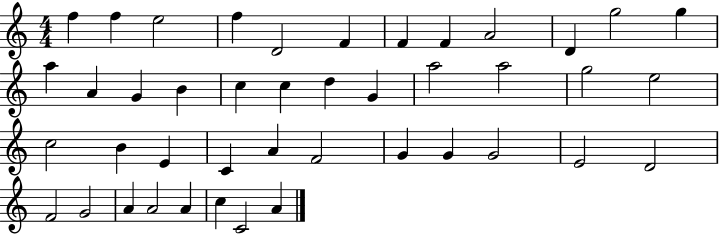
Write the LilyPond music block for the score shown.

{
  \clef treble
  \numericTimeSignature
  \time 4/4
  \key c \major
  f''4 f''4 e''2 | f''4 d'2 f'4 | f'4 f'4 a'2 | d'4 g''2 g''4 | \break a''4 a'4 g'4 b'4 | c''4 c''4 d''4 g'4 | a''2 a''2 | g''2 e''2 | \break c''2 b'4 e'4 | c'4 a'4 f'2 | g'4 g'4 g'2 | e'2 d'2 | \break f'2 g'2 | a'4 a'2 a'4 | c''4 c'2 a'4 | \bar "|."
}